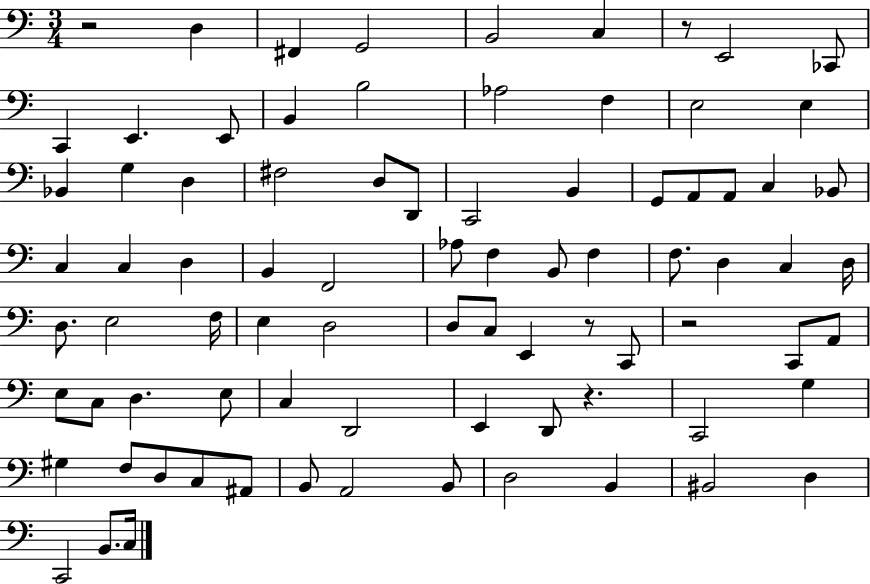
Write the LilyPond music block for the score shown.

{
  \clef bass
  \numericTimeSignature
  \time 3/4
  \key c \major
  r2 d4 | fis,4 g,2 | b,2 c4 | r8 e,2 ces,8 | \break c,4 e,4. e,8 | b,4 b2 | aes2 f4 | e2 e4 | \break bes,4 g4 d4 | fis2 d8 d,8 | c,2 b,4 | g,8 a,8 a,8 c4 bes,8 | \break c4 c4 d4 | b,4 f,2 | aes8 f4 b,8 f4 | f8. d4 c4 d16 | \break d8. e2 f16 | e4 d2 | d8 c8 e,4 r8 c,8 | r2 c,8 a,8 | \break e8 c8 d4. e8 | c4 d,2 | e,4 d,8 r4. | c,2 g4 | \break gis4 f8 d8 c8 ais,8 | b,8 a,2 b,8 | d2 b,4 | bis,2 d4 | \break c,2 b,8. c16 | \bar "|."
}